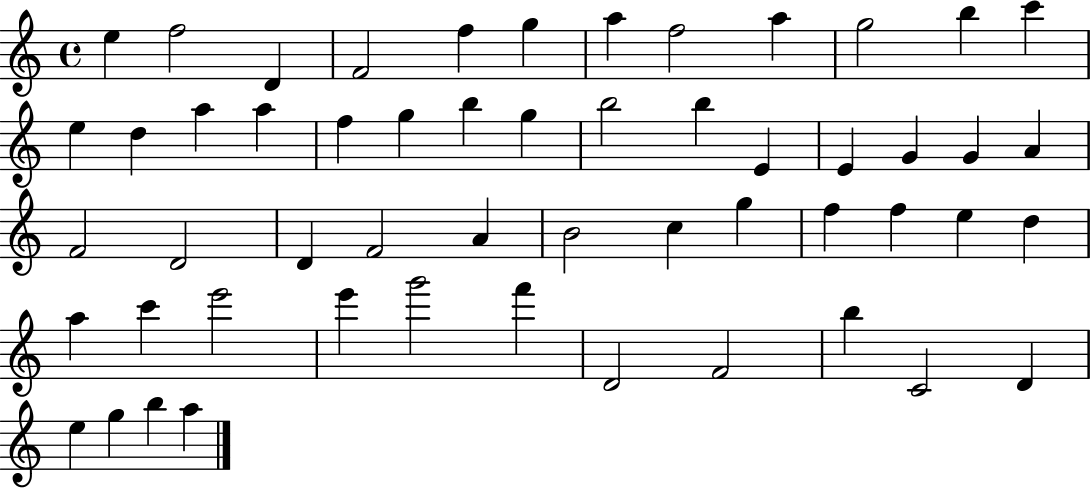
{
  \clef treble
  \time 4/4
  \defaultTimeSignature
  \key c \major
  e''4 f''2 d'4 | f'2 f''4 g''4 | a''4 f''2 a''4 | g''2 b''4 c'''4 | \break e''4 d''4 a''4 a''4 | f''4 g''4 b''4 g''4 | b''2 b''4 e'4 | e'4 g'4 g'4 a'4 | \break f'2 d'2 | d'4 f'2 a'4 | b'2 c''4 g''4 | f''4 f''4 e''4 d''4 | \break a''4 c'''4 e'''2 | e'''4 g'''2 f'''4 | d'2 f'2 | b''4 c'2 d'4 | \break e''4 g''4 b''4 a''4 | \bar "|."
}